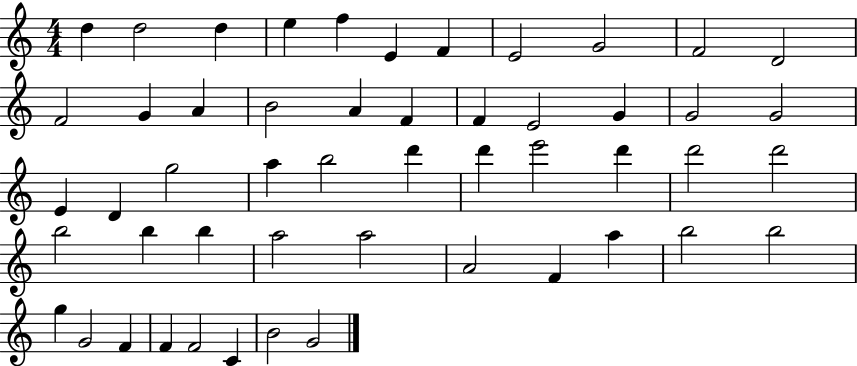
X:1
T:
M:4/4
L:1/8
K:C
d2 d4 d2 | e2 f2 E2 F2 | E4 G4 | F4 D4 |
F4 G2 A2 | B4 A2 F2 | F2 E4 G2 | G4 G4 |
E2 D2 g4 | a2 b4 d'2 | d'2 e'4 d'2 | d'4 d'4 |
b4 b2 b2 | a4 a4 | A4 F2 a2 | b4 b4 |
g2 G4 F2 | F2 F4 C2 | B4 G4 |]